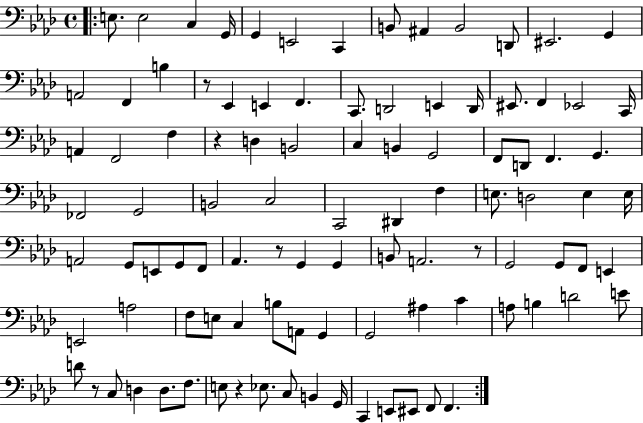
{
  \clef bass
  \time 4/4
  \defaultTimeSignature
  \key aes \major
  \repeat volta 2 { \bar ".|:" e8. e2 c4 g,16 | g,4 e,2 c,4 | b,8 ais,4 b,2 d,8 | eis,2. g,4 | \break a,2 f,4 b4 | r8 ees,4 e,4 f,4. | c,8. d,2 e,4 d,16 | eis,8. f,4 ees,2 c,16 | \break a,4 f,2 f4 | r4 d4 b,2 | c4 b,4 g,2 | f,8 d,8 f,4. g,4. | \break fes,2 g,2 | b,2 c2 | c,2 dis,4 f4 | e8. d2 e4 e16 | \break a,2 g,8 e,8 g,8 f,8 | aes,4. r8 g,4 g,4 | b,8 a,2. r8 | g,2 g,8 f,8 e,4 | \break e,2 a2 | f8 e8 c4 b8 a,8 g,4 | g,2 ais4 c'4 | a8 b4 d'2 e'8 | \break d'8 r8 c8 d4 d8. f8. | e8 r4 ees8. c8 b,4 g,16 | c,4 e,8 eis,8 f,8 f,4. | }
}